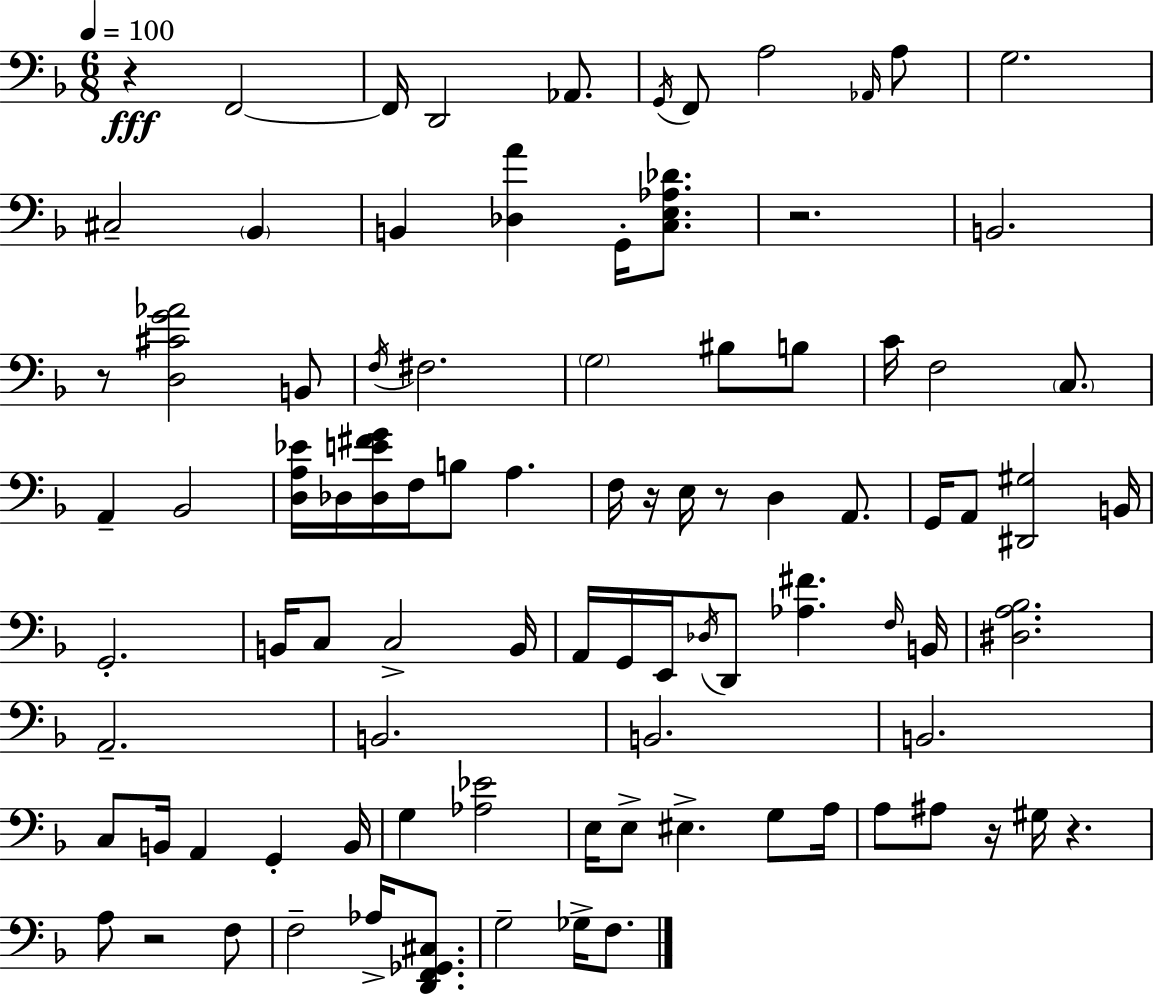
X:1
T:
M:6/8
L:1/8
Q:1/4=100
K:F clef=bass
!fff!z2 F,,4- | F,,/2 D,,4 _A,,3/2 | {/G,,/2} F,, A,4 {_A,,/2} =A, | G,6 |
!tenuto!^C,4 B,,2 | =B,,2 [_D,A]2 .G,,/2 [C,E,_A,_D]3/2 | z6 | =B,,6 |
z [D,^CG_A]4 =B,, | {/F,/2} ^F,6 | G,4 ^B, =B, | C/2 F,4 C,3/2 |
!tenuto!A,,2 B,,4 | [D,A,_E]/2 _D,/2 [_D,=E^FG]/2 =F,/2 =B, A,3 | F,/2 z/2 E,/2 z D,2 A,,3/2 | G,,/2 A,, [^D,,^G,]4 =B,,/2 |
.G,,6 | =B,,/2 C, !accent!C,4 =B,,/2 | A,,/2 G,,/2 E,,/2 {/_D,/2} =D,, [_A,^F]3 {=F,/2} =B,,/2 | [^D,A,B,]6 |
!tenuto!A,,6 | =B,,6 | =B,,6 | =B,,6 |
C, =B,,/2 A,,2 .G,,2 =B,,/2 | G,2 [_A,_E]4 | E,/2 !accent!E, !accent!^E,3 G, A,/2 | A, ^A, z/2 ^G,/2 z3 |
A, z4 F, | !tenuto!F,4 !accent!_A,/2 [D,,F,,_G,,^C,]3/2 | !tenuto!G,4 !accent!_G,/2 F,3/2 |]